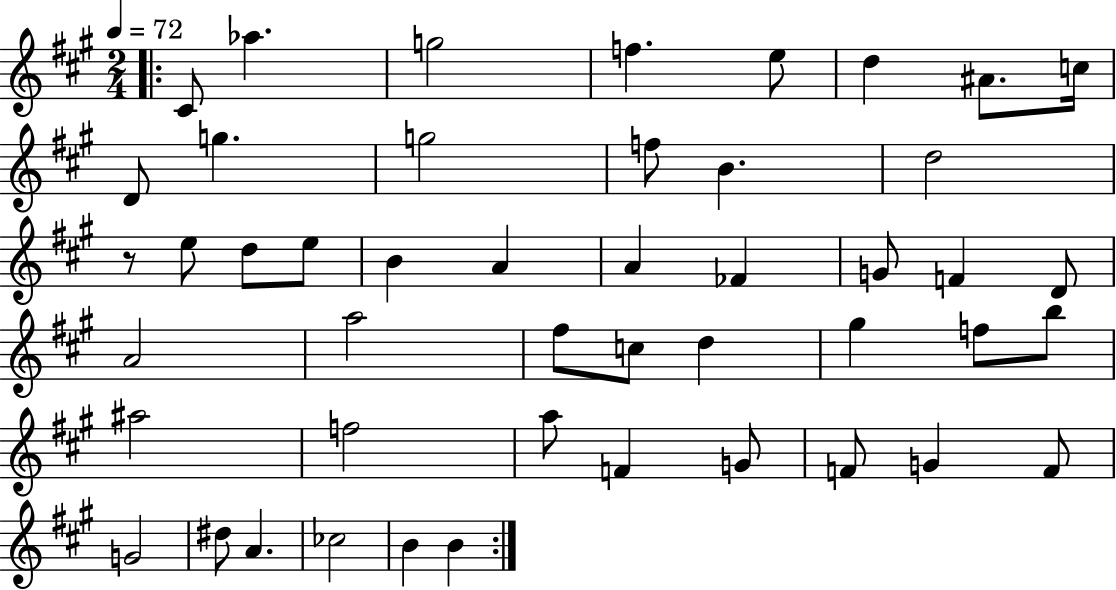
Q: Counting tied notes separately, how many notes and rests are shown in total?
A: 47